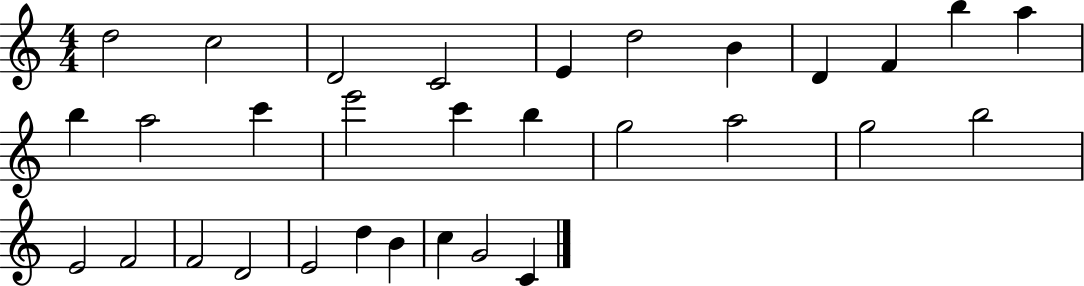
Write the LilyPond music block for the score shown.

{
  \clef treble
  \numericTimeSignature
  \time 4/4
  \key c \major
  d''2 c''2 | d'2 c'2 | e'4 d''2 b'4 | d'4 f'4 b''4 a''4 | \break b''4 a''2 c'''4 | e'''2 c'''4 b''4 | g''2 a''2 | g''2 b''2 | \break e'2 f'2 | f'2 d'2 | e'2 d''4 b'4 | c''4 g'2 c'4 | \break \bar "|."
}